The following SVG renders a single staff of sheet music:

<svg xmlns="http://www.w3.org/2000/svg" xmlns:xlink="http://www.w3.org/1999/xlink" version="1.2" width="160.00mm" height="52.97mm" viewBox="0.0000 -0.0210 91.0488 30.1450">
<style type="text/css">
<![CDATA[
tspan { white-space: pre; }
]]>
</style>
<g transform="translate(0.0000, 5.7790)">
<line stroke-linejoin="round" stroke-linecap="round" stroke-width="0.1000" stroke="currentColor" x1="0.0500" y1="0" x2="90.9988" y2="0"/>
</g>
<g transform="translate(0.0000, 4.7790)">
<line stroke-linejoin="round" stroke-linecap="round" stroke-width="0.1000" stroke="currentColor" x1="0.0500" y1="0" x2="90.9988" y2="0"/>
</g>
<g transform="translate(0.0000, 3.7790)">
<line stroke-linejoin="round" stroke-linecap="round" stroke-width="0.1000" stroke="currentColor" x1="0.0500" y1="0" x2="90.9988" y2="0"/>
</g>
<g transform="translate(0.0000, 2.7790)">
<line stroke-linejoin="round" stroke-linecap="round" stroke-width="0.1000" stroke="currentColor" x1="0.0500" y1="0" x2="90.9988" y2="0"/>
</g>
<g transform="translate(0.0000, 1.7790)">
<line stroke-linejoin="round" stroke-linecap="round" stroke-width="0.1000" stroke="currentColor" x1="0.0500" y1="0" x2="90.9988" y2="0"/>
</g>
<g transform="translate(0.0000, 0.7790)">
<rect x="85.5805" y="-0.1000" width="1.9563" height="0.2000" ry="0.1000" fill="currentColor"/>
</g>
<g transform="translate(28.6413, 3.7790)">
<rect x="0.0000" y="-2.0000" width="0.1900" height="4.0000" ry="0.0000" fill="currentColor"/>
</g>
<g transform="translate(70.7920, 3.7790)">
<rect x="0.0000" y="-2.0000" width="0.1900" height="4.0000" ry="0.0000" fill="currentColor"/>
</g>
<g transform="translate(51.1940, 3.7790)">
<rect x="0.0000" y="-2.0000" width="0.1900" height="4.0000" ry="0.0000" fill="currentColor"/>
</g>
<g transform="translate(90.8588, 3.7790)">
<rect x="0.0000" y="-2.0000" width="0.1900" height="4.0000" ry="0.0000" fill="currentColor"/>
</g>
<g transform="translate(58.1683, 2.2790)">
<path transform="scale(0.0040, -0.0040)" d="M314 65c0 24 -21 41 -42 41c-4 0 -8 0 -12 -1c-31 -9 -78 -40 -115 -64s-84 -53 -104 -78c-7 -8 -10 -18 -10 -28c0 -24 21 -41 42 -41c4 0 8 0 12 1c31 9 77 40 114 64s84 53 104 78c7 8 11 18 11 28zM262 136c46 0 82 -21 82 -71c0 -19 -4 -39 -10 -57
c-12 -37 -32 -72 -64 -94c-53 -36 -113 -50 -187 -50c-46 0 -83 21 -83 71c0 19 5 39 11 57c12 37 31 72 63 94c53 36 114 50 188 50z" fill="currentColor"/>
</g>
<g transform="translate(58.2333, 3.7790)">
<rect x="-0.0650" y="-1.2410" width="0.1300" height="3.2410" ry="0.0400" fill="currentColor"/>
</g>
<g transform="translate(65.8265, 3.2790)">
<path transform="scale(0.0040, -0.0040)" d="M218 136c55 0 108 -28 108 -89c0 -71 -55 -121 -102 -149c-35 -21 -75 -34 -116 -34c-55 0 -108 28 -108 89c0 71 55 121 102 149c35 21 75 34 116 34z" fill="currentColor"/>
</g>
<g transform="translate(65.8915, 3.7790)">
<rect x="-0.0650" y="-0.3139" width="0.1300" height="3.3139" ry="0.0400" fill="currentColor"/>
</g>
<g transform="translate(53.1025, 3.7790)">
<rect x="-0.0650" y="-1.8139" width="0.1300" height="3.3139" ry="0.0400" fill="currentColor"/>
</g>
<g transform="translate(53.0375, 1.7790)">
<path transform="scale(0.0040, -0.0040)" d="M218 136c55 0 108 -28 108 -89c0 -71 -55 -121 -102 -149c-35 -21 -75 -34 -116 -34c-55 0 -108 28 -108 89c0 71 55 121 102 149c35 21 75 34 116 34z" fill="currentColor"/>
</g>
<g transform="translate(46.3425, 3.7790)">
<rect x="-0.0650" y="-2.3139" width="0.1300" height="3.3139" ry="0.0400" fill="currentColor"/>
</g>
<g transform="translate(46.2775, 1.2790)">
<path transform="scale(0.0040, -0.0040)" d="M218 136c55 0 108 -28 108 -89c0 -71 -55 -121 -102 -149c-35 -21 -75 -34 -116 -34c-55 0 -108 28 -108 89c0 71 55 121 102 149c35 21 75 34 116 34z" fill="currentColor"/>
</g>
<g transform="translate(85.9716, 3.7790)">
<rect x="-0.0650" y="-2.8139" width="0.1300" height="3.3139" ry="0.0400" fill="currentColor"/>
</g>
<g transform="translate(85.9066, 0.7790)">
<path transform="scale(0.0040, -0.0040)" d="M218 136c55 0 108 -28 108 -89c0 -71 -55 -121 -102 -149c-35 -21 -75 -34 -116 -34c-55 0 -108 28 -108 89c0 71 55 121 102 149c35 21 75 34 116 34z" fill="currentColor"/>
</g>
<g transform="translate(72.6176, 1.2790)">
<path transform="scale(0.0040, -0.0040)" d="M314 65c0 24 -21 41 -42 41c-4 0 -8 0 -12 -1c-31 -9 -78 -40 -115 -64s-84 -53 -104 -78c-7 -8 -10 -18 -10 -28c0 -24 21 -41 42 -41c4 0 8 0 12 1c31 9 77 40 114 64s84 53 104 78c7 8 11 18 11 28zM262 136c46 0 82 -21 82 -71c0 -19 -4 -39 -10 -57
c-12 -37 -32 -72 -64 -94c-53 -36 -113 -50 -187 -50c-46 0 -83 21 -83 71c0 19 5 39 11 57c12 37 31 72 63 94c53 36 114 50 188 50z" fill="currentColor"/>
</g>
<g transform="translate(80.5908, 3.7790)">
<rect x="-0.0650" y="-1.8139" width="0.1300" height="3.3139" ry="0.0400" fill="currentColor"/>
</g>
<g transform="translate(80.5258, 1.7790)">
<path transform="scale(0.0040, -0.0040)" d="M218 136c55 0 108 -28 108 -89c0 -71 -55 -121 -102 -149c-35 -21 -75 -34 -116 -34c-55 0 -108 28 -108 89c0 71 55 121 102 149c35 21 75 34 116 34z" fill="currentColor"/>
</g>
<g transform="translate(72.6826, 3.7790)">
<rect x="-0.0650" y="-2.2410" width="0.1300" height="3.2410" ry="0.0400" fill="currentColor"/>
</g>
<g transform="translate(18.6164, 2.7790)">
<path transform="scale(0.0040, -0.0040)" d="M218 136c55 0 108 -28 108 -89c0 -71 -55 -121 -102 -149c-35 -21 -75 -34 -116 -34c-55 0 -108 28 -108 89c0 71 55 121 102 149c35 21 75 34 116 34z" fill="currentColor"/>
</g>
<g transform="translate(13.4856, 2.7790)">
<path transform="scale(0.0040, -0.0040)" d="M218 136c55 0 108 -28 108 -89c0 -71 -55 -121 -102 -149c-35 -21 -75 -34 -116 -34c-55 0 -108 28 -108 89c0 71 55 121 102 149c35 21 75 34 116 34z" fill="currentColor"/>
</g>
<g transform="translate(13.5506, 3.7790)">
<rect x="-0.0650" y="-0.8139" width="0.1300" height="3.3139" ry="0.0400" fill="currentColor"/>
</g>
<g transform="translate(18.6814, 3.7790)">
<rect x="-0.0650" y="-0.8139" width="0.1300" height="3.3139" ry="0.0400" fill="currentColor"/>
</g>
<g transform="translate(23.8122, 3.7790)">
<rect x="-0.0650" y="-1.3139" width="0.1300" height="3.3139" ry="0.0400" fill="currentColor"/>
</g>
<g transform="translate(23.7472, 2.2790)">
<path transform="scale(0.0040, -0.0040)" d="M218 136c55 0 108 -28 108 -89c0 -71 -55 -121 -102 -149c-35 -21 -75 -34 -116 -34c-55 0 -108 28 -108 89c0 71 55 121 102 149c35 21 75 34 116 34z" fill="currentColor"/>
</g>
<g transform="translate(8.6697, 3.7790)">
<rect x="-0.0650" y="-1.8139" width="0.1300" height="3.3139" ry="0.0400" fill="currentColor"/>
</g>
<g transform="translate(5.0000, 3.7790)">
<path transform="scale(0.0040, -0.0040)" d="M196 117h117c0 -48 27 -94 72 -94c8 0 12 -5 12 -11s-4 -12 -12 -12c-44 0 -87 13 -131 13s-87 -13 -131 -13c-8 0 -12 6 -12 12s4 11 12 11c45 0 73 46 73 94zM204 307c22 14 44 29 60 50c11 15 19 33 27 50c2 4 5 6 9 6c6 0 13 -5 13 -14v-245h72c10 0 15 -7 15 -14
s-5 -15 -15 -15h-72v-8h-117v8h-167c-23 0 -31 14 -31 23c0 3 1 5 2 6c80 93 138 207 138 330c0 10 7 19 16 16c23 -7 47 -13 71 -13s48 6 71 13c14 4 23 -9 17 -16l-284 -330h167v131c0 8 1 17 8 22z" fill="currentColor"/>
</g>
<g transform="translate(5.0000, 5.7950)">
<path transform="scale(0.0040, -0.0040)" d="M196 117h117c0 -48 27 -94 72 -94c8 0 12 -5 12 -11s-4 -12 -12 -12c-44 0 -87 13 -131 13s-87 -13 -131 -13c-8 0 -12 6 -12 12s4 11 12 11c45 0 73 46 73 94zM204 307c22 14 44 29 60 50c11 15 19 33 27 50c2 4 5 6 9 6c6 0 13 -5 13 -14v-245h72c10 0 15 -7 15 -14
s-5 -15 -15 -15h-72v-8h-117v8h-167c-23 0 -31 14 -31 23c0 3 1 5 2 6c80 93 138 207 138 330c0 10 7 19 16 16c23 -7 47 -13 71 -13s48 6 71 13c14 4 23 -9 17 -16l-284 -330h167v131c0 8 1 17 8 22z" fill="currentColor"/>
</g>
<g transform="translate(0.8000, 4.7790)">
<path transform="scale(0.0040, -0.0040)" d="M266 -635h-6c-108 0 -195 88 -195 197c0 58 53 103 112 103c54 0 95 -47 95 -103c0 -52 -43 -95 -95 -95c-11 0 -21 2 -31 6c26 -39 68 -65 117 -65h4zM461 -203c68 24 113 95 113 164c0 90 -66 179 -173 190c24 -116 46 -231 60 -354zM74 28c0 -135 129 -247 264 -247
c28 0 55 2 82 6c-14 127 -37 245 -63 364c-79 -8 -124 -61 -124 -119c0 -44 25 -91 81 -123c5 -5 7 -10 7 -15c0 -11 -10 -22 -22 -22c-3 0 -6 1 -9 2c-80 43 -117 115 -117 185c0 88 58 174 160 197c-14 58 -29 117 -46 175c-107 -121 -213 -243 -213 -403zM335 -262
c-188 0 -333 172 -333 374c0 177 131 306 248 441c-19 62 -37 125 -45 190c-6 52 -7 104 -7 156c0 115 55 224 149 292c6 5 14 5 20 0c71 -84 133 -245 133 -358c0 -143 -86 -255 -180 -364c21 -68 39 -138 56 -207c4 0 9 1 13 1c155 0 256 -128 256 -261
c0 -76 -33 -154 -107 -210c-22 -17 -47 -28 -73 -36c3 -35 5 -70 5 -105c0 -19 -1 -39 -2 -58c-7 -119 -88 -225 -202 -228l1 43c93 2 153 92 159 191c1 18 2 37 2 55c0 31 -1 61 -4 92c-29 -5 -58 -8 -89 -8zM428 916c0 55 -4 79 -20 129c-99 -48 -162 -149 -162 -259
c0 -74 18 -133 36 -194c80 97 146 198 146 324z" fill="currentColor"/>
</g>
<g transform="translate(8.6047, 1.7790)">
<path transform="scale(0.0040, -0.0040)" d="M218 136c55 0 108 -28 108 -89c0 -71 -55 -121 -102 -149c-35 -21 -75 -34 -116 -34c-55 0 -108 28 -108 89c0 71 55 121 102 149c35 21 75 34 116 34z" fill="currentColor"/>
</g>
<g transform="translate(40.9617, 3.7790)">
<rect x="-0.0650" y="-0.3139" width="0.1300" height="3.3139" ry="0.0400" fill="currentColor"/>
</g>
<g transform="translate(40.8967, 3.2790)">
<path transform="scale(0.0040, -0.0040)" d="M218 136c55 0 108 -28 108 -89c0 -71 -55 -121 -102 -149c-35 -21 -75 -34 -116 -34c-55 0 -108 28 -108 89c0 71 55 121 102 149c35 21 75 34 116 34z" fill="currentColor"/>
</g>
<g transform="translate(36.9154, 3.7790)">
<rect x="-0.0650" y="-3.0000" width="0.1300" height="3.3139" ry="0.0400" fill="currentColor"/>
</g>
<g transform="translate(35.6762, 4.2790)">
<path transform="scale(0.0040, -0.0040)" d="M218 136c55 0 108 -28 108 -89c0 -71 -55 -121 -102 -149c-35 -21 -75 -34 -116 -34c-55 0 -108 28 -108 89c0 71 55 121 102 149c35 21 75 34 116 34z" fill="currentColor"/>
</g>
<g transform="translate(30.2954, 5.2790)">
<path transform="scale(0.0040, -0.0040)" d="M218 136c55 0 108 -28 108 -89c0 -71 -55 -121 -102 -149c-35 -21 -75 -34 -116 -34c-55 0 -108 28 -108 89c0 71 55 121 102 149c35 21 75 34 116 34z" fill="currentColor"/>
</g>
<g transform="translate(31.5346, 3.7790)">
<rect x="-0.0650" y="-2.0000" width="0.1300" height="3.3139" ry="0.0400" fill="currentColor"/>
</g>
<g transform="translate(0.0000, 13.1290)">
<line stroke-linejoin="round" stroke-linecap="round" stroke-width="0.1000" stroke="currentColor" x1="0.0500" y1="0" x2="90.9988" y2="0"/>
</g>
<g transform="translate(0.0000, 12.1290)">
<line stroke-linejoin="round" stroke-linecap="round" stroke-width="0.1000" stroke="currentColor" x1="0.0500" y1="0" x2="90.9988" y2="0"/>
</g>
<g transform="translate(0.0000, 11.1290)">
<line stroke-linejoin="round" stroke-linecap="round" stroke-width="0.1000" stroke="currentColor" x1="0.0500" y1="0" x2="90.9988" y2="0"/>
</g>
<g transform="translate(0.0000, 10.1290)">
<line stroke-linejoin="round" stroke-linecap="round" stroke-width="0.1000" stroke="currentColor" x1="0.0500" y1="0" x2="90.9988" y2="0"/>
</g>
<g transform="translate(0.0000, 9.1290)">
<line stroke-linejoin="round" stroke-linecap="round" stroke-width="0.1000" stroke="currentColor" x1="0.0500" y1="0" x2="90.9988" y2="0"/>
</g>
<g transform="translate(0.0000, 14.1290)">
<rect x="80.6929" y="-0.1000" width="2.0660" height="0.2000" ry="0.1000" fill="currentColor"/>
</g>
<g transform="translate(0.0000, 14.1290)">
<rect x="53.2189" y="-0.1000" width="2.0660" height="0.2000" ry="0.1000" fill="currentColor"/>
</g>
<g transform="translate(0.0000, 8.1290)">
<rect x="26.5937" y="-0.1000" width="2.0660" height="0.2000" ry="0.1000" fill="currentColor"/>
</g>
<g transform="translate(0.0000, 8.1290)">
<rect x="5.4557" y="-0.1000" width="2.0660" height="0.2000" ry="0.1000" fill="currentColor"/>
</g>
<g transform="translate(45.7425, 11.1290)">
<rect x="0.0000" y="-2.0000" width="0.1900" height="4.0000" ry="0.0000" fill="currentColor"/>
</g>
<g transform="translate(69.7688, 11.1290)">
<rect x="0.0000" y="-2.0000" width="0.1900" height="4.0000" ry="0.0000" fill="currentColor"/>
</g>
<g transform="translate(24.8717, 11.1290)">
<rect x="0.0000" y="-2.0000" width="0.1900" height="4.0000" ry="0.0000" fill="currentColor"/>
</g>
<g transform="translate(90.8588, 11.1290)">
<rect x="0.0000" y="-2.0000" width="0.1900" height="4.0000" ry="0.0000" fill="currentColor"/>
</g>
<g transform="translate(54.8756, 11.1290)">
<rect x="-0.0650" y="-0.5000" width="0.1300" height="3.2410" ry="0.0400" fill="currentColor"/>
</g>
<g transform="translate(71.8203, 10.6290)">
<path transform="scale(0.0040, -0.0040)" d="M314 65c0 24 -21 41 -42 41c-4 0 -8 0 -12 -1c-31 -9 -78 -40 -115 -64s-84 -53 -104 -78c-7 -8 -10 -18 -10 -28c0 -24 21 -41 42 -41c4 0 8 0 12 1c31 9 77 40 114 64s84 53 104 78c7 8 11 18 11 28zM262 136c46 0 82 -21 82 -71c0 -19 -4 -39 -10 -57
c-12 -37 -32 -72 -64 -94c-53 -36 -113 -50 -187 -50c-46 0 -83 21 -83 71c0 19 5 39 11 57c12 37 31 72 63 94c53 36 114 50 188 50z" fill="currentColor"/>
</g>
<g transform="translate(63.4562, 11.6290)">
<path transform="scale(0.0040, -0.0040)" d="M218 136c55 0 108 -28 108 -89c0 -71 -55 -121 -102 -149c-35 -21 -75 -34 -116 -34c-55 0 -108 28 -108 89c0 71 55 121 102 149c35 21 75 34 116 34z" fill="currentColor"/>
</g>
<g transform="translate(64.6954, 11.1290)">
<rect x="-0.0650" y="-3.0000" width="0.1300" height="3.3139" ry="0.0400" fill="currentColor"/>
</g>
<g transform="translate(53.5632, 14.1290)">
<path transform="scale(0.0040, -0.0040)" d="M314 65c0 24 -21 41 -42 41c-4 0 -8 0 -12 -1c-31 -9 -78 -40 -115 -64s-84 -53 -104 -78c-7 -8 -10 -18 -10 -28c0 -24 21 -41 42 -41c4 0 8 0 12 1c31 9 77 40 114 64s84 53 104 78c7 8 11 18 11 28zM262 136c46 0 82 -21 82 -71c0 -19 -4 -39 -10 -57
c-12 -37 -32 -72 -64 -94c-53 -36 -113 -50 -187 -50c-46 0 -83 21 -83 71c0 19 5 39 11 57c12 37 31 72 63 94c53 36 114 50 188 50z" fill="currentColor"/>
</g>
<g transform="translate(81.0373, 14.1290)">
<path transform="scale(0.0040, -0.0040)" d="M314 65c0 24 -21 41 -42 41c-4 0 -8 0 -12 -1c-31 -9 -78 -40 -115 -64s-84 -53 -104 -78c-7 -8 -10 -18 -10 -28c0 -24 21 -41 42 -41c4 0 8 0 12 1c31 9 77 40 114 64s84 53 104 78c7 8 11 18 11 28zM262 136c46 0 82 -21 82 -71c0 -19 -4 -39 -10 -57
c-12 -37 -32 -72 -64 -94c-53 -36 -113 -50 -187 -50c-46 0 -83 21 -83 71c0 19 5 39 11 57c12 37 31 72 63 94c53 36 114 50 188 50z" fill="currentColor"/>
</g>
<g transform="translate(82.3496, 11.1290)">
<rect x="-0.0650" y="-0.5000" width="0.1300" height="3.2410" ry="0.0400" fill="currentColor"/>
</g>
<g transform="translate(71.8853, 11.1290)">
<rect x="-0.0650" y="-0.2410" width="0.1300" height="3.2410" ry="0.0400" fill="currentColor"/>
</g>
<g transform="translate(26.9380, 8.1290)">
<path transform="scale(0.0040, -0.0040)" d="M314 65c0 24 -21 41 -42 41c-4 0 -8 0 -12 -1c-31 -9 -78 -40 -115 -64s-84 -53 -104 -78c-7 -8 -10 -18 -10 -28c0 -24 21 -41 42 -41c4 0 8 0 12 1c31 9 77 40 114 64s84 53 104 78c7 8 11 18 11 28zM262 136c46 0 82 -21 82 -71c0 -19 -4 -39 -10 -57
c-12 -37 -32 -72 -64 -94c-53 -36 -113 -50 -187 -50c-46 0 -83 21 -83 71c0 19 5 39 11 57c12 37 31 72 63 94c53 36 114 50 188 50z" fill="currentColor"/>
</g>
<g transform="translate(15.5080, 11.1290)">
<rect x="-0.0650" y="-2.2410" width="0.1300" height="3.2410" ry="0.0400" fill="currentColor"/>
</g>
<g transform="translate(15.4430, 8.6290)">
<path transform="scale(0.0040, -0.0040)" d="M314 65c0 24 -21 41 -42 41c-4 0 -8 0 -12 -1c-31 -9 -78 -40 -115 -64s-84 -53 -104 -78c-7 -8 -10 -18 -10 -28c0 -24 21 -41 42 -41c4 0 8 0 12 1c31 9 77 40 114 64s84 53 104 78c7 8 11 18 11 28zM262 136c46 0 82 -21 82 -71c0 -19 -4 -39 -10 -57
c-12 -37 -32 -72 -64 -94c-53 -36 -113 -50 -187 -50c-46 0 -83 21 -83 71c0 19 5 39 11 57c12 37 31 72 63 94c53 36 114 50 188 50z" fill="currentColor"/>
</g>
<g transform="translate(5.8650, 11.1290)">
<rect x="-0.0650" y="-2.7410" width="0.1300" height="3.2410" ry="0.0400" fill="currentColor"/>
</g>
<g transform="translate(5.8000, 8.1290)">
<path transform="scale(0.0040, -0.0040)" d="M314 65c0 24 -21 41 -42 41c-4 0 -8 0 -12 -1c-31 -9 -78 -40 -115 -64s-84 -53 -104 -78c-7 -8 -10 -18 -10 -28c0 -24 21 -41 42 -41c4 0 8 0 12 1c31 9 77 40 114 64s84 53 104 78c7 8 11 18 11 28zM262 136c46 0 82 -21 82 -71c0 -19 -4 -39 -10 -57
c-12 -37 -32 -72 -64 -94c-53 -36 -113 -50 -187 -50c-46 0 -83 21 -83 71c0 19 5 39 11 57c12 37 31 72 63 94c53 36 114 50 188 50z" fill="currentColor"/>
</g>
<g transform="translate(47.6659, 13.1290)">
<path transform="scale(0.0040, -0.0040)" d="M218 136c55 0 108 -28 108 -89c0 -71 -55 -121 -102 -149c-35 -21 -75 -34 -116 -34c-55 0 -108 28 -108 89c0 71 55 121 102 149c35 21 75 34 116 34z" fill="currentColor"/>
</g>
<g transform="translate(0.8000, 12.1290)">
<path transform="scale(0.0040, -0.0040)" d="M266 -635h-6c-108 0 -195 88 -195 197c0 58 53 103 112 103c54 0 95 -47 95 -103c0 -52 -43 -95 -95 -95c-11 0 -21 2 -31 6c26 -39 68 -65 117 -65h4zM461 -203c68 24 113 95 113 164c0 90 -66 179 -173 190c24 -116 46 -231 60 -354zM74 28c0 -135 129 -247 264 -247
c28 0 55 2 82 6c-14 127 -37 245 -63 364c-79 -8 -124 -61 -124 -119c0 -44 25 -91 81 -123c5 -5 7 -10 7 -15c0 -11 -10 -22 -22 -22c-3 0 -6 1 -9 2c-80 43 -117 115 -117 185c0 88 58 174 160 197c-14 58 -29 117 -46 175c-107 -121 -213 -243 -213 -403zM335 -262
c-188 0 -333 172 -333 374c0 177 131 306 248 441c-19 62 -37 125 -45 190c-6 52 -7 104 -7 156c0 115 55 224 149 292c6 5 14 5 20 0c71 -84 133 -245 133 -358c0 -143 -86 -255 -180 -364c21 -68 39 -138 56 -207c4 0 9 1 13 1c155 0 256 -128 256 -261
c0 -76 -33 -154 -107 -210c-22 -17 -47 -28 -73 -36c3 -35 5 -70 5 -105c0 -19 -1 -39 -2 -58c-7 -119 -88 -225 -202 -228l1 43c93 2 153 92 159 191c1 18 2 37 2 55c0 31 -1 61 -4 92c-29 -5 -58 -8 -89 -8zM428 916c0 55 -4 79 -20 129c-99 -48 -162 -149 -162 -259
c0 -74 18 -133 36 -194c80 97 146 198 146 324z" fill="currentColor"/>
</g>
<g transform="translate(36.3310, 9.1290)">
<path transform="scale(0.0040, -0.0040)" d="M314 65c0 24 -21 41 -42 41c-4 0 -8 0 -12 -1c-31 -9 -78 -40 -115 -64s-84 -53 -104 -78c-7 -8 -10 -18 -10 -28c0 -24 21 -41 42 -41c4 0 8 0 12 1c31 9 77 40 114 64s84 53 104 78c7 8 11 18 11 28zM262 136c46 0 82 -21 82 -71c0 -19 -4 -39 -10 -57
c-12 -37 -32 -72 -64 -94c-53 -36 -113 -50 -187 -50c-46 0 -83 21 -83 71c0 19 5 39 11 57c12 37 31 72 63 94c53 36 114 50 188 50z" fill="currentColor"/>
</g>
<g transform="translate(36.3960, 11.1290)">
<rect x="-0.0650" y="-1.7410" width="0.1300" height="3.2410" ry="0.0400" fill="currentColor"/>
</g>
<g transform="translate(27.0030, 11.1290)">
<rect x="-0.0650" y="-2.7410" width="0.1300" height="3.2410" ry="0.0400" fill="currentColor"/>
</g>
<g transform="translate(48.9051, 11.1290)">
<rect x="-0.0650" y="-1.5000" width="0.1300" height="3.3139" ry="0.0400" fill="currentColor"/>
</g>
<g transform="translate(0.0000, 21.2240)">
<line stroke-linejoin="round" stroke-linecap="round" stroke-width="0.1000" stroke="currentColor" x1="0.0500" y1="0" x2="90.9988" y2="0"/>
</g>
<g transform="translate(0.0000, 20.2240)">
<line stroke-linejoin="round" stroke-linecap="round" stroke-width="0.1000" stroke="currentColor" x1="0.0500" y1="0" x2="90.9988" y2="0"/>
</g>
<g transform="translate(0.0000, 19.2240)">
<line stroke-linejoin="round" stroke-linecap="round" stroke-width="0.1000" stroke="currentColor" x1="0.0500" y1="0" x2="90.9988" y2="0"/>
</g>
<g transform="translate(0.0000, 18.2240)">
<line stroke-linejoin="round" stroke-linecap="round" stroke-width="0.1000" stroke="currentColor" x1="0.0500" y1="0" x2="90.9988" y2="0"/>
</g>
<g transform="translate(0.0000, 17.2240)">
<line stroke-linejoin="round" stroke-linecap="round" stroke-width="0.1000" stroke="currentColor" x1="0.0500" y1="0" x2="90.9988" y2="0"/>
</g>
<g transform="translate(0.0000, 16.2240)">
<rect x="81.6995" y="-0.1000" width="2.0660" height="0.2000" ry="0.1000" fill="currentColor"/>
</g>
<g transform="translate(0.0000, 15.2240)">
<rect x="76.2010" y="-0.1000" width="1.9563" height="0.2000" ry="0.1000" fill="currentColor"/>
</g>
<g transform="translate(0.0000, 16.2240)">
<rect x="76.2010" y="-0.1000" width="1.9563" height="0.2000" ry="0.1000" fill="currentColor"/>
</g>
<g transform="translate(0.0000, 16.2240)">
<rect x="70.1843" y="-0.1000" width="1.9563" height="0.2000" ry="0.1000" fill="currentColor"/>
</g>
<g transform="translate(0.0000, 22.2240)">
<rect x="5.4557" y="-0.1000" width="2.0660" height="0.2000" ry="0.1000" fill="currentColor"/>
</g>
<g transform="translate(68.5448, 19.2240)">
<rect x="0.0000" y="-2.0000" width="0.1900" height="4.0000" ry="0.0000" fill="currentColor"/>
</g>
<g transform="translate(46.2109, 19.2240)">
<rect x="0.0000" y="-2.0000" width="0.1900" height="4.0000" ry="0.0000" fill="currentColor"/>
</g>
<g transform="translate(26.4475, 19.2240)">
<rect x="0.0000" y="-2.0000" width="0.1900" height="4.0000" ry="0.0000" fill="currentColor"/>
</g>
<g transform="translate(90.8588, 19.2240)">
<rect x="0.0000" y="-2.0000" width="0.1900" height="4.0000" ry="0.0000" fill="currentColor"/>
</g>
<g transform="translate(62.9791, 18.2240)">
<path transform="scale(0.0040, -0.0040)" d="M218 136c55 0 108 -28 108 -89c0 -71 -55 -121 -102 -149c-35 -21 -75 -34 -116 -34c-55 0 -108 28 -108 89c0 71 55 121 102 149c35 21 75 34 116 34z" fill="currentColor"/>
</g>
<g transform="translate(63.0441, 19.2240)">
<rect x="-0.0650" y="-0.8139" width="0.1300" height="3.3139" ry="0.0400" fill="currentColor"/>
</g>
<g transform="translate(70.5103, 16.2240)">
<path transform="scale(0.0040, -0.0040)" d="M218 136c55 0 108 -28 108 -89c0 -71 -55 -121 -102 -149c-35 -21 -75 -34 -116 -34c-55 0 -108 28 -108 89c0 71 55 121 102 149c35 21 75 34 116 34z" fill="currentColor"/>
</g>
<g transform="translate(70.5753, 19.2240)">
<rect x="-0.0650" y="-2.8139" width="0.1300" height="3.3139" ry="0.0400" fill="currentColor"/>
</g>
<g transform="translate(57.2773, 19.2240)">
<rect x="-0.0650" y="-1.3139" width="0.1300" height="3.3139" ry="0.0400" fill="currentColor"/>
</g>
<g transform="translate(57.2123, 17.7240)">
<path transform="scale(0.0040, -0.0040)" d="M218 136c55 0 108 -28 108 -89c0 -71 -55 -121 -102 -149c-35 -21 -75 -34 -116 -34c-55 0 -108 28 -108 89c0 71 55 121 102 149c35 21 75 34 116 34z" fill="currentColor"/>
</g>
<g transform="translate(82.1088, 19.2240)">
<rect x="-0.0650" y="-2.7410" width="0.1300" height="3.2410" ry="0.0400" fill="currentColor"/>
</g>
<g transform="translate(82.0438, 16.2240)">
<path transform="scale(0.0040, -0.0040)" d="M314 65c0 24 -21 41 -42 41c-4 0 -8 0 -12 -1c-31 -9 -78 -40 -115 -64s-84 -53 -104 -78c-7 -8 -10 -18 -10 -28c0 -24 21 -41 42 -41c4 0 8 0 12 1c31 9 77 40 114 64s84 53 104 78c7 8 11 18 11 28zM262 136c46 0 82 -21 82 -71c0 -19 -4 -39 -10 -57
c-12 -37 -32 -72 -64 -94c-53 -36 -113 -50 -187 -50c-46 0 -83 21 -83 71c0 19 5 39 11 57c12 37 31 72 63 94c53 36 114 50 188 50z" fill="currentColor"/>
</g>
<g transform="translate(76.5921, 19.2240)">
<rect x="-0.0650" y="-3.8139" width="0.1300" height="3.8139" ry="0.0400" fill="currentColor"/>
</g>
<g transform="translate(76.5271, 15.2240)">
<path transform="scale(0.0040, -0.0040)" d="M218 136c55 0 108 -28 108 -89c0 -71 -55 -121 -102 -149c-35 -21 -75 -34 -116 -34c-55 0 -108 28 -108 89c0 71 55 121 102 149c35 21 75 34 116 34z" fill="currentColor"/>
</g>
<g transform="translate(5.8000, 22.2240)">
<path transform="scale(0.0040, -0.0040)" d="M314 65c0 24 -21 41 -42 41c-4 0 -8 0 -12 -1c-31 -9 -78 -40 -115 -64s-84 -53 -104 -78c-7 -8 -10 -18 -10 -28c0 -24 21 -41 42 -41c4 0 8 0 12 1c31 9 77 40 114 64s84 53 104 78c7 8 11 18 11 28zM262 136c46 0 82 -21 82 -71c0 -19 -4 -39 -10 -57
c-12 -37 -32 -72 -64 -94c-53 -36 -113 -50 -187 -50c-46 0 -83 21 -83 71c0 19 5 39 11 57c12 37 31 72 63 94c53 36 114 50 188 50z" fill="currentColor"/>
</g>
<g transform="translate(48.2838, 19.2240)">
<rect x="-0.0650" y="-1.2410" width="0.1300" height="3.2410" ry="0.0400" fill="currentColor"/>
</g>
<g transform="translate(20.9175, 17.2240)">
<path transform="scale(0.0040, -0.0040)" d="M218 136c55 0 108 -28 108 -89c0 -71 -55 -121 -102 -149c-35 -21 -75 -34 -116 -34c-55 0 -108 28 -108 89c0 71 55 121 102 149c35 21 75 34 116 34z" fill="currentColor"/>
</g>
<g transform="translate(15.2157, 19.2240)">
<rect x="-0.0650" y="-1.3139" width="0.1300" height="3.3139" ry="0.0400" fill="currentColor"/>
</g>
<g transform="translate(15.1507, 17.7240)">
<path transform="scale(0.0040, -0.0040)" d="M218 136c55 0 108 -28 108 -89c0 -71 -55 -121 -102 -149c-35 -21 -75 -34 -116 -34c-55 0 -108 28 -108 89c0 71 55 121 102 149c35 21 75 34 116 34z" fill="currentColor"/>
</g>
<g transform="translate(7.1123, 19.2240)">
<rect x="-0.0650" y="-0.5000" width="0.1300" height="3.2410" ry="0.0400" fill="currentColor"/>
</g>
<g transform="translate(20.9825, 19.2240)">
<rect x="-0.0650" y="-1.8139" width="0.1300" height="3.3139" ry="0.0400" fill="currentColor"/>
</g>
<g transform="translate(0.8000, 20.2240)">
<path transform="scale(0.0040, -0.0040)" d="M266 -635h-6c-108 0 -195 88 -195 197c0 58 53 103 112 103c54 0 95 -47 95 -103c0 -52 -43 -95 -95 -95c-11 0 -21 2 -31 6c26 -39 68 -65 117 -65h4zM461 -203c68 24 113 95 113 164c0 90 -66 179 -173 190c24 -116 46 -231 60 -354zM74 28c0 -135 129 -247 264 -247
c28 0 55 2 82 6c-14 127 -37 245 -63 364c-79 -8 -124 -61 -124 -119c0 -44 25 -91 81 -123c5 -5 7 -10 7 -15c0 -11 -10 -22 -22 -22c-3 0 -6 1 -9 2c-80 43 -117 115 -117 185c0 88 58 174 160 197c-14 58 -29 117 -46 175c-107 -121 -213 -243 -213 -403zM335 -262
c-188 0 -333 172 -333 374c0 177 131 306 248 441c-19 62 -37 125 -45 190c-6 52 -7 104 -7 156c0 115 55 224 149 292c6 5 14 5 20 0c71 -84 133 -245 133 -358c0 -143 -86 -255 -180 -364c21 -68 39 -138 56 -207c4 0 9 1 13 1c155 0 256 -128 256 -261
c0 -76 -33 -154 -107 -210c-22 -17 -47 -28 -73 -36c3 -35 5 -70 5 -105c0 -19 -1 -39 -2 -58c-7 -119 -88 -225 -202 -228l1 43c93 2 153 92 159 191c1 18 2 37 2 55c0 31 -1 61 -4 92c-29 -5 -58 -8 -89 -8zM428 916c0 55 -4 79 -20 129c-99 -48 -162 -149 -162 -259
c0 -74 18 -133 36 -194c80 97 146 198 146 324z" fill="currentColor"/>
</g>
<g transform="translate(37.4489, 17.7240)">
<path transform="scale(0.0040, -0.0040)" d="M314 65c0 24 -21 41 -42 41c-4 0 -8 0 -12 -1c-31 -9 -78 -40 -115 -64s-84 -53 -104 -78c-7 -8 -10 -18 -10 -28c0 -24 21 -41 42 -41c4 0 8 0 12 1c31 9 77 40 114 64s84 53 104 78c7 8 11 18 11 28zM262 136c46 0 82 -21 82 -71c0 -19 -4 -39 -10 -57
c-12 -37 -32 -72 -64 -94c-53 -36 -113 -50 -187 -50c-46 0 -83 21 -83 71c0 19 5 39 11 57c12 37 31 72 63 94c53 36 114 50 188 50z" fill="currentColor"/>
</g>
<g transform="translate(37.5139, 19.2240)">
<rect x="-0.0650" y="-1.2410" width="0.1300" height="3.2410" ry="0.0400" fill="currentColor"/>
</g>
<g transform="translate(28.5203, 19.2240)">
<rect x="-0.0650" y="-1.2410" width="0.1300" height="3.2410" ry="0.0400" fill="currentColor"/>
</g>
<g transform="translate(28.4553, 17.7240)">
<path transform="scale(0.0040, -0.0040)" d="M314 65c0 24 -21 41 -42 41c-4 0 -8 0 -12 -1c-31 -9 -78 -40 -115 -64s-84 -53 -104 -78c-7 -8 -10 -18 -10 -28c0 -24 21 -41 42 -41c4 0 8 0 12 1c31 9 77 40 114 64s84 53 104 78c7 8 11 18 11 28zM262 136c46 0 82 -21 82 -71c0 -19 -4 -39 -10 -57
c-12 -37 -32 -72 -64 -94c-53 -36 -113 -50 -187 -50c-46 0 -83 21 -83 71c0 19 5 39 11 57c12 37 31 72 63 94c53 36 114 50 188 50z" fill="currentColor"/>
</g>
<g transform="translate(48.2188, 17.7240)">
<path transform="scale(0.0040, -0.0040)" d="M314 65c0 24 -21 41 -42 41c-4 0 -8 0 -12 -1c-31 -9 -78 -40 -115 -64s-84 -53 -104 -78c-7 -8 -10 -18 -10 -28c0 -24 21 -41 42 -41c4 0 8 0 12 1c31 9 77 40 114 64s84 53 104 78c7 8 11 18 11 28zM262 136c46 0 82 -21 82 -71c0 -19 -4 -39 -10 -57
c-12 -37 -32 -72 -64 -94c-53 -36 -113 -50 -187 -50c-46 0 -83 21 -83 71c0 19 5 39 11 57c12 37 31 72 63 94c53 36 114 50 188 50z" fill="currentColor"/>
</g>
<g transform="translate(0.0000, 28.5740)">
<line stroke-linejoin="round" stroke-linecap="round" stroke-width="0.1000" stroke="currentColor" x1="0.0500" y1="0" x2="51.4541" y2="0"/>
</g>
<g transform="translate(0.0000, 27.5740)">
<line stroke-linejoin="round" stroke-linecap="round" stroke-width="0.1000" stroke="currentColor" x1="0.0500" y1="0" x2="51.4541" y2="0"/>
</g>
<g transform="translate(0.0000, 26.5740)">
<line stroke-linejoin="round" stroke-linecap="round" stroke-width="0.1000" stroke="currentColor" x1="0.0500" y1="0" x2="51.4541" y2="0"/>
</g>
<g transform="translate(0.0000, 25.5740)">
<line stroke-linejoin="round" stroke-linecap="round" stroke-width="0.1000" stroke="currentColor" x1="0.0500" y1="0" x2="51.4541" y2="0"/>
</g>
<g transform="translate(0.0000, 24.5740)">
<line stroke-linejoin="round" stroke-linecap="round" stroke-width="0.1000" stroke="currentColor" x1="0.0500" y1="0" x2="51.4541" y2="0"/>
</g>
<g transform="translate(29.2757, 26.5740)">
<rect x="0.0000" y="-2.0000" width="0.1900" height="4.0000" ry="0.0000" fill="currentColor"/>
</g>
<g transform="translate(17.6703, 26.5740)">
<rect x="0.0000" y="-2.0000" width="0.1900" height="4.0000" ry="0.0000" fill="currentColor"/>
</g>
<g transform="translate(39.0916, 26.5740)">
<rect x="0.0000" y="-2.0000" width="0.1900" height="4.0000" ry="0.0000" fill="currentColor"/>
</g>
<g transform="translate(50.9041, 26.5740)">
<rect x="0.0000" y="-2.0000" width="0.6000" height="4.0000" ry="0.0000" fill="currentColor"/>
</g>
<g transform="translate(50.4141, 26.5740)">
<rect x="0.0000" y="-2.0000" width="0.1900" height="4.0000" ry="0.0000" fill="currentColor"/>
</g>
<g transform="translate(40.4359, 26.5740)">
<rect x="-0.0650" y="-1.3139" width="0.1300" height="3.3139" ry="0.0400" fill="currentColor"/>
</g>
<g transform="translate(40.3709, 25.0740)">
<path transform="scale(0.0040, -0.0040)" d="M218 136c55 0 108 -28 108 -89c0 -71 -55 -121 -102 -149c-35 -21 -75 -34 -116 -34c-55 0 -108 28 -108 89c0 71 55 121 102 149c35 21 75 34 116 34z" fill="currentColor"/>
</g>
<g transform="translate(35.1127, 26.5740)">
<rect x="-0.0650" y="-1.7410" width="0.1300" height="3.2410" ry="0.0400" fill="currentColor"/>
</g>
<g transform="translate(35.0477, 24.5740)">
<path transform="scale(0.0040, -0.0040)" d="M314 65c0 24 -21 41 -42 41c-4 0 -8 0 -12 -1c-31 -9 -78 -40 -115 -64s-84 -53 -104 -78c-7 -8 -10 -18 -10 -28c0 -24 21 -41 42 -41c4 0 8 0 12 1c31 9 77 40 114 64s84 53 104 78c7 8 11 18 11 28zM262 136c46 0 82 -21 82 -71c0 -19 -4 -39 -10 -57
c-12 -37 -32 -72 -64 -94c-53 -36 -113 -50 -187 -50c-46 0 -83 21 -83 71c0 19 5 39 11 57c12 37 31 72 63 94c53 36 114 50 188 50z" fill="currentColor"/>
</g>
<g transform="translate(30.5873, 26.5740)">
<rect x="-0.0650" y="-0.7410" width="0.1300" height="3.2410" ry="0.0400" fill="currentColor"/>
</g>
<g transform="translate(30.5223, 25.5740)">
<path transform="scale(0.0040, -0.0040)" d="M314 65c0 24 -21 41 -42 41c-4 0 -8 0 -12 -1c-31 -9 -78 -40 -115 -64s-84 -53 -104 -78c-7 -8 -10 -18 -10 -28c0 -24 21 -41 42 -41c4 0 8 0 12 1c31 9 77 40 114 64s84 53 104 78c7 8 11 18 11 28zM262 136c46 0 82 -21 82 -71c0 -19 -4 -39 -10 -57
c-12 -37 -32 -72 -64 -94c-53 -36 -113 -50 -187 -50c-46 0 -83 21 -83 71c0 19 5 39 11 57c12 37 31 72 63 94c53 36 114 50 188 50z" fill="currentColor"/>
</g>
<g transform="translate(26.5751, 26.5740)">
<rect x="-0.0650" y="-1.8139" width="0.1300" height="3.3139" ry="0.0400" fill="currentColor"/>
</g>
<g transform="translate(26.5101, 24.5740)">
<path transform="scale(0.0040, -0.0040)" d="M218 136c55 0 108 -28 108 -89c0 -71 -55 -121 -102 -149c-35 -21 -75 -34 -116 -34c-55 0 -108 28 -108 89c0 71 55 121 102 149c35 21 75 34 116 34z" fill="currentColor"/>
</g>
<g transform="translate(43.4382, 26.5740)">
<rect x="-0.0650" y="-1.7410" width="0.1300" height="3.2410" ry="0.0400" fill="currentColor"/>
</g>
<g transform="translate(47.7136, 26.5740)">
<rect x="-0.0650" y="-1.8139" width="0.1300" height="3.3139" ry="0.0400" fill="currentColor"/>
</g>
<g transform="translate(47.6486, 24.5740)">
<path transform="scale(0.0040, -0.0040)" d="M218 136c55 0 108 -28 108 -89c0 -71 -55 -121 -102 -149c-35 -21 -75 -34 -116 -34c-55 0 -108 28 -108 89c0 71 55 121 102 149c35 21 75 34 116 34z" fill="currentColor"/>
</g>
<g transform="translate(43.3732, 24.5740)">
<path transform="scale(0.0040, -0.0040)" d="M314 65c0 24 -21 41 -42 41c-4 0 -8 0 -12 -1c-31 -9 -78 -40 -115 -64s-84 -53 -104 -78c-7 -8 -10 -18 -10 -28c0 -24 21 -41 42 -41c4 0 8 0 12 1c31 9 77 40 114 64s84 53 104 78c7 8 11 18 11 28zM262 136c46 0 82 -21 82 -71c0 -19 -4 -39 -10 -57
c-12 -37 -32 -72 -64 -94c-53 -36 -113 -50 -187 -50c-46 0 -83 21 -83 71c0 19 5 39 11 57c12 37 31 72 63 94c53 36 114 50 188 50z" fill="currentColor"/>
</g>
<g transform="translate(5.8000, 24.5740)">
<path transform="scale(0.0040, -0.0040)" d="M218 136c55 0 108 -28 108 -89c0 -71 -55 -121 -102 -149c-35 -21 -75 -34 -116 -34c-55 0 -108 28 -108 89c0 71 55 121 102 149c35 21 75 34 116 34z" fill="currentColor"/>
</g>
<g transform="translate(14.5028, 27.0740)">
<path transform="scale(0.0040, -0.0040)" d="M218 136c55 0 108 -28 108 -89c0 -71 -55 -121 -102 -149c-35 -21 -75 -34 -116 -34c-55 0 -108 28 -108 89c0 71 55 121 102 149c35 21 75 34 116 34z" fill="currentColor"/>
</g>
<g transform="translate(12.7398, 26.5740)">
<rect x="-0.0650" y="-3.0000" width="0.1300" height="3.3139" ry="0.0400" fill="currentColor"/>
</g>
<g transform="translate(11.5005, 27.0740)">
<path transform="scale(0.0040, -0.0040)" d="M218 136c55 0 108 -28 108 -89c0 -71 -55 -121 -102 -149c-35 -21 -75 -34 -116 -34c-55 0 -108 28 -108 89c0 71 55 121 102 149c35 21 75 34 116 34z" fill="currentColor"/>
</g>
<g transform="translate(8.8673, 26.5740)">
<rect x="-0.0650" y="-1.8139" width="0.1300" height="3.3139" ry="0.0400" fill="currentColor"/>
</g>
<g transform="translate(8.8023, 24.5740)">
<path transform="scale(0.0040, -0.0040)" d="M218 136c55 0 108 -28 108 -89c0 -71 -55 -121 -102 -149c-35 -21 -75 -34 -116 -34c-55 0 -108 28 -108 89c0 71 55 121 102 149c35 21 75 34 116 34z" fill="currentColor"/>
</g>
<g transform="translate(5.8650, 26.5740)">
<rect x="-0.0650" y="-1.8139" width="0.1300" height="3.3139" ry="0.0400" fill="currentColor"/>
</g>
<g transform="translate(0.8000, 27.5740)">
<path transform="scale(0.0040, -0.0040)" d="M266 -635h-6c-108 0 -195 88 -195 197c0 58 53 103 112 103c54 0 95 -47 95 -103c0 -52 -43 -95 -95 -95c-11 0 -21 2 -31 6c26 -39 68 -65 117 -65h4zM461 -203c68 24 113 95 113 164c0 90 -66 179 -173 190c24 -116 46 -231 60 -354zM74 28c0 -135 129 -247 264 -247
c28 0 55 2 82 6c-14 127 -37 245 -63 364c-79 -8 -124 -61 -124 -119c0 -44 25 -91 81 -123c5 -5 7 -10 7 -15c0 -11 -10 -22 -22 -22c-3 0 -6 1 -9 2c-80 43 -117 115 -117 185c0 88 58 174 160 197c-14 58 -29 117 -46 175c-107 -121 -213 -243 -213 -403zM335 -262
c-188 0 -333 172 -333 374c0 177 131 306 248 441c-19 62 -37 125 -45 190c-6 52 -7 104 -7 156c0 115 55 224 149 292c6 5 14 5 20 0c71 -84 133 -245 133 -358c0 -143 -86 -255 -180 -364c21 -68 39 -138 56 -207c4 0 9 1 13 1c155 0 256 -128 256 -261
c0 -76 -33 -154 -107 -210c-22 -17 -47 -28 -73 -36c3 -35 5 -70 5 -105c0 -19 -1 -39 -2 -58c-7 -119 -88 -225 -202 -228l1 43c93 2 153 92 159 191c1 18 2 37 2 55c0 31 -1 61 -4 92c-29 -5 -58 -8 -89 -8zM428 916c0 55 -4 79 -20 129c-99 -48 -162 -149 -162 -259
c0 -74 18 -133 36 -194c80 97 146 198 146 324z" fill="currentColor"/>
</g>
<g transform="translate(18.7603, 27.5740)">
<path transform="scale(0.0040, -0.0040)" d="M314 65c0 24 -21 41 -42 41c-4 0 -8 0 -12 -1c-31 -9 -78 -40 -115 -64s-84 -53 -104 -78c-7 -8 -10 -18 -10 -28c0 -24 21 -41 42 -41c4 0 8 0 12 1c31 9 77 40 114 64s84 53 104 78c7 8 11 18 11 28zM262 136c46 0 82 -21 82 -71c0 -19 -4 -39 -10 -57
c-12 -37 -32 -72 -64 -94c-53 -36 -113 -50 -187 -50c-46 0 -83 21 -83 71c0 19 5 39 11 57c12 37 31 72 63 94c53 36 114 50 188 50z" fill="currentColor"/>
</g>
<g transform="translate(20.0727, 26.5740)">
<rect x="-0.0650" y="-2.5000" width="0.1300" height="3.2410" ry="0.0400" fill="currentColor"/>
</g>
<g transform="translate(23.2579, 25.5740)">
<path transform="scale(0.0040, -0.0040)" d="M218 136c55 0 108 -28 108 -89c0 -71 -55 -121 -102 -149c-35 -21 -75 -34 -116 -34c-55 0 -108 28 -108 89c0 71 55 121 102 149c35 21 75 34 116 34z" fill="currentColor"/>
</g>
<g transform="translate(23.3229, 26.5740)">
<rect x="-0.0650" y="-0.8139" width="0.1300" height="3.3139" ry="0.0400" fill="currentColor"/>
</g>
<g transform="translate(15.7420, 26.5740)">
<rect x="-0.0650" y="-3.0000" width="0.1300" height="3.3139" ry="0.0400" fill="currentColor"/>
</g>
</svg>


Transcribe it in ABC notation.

X:1
T:
M:4/4
L:1/8
K:C
f2 d2 d2 e2 | F2 A2 c2 g2 | f2 e4 c2 | g4 f2 a2 |
a4 g4 | a4 f4 | E2 C4 A2 | c4 C4 |
C4 e2 f2 | e4 e4 | e4 e2 d2 | a2 c'2 a4 |
f2 f2 A2 A2 | G4 d2 f2 | d4 f4 | e2 f4 f2 |]